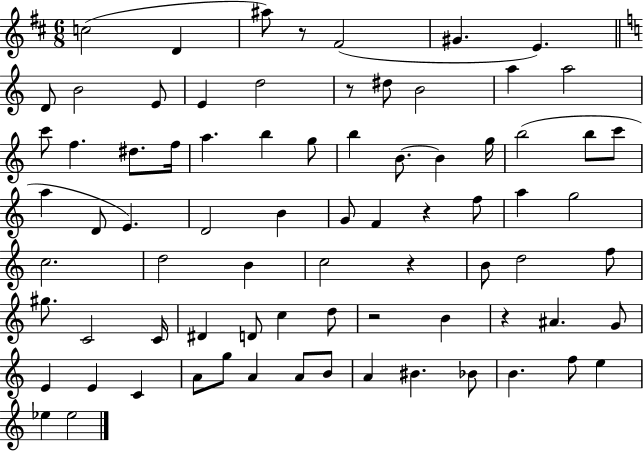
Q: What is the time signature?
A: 6/8